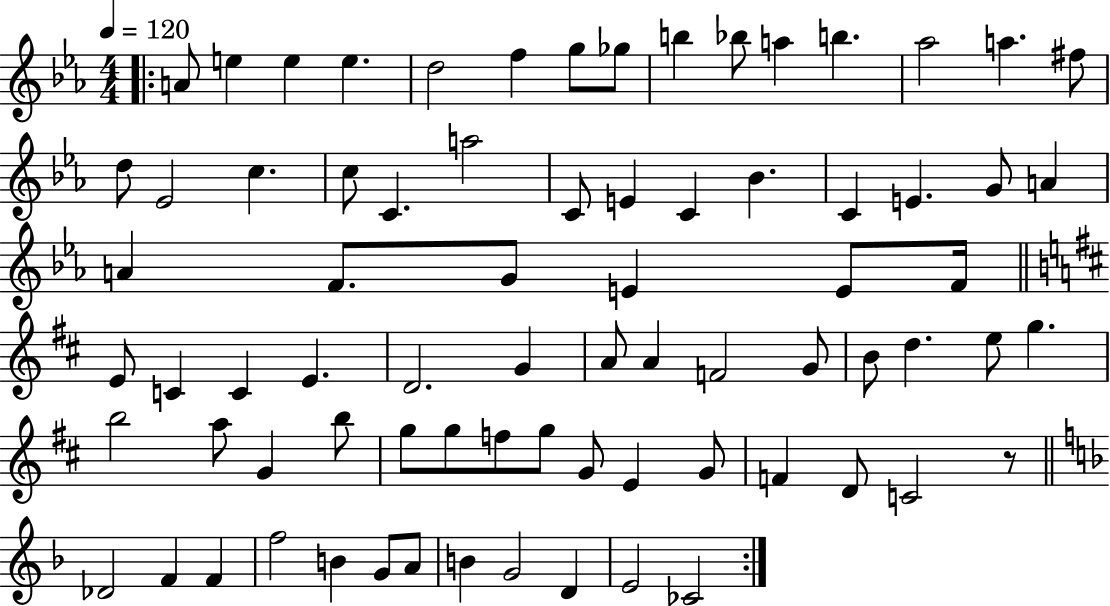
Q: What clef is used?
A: treble